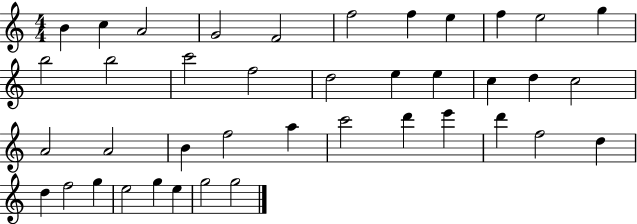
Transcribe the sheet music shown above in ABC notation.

X:1
T:
M:4/4
L:1/8
K:C
B2 c2 A4 | G4 F4 | f4 f2 e2 | f2 e4 g2 |
b4 b4 | c'4 f4 | d4 e2 e2 | c2 d2 c4 |
A4 A4 | B2 f4 a2 | c'4 d'2 e'2 | d'2 f4 d2 |
d2 f4 g2 | e4 g2 e2 | g4 g4 |]